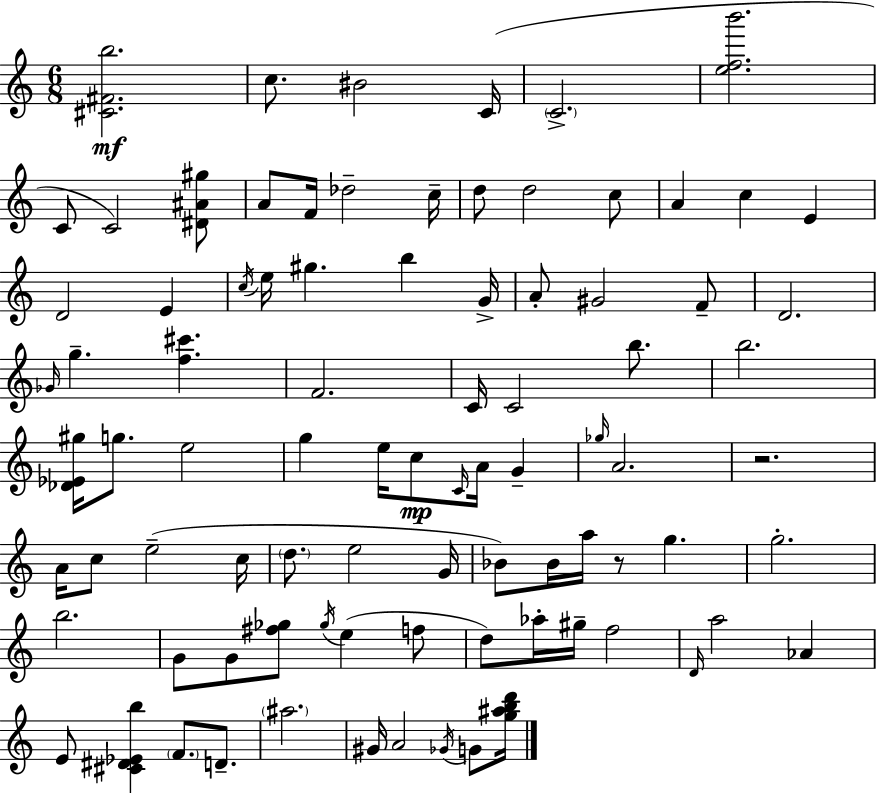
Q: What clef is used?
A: treble